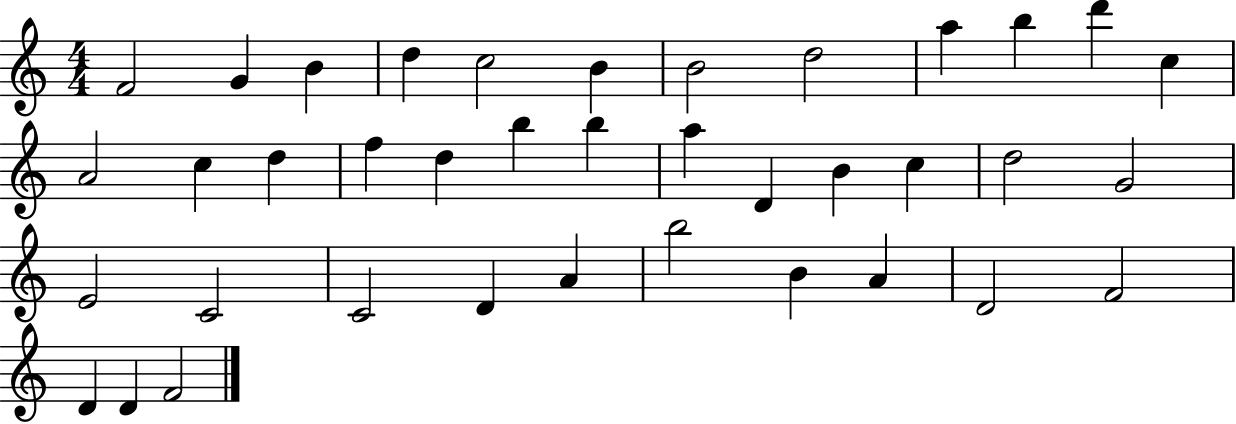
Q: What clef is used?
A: treble